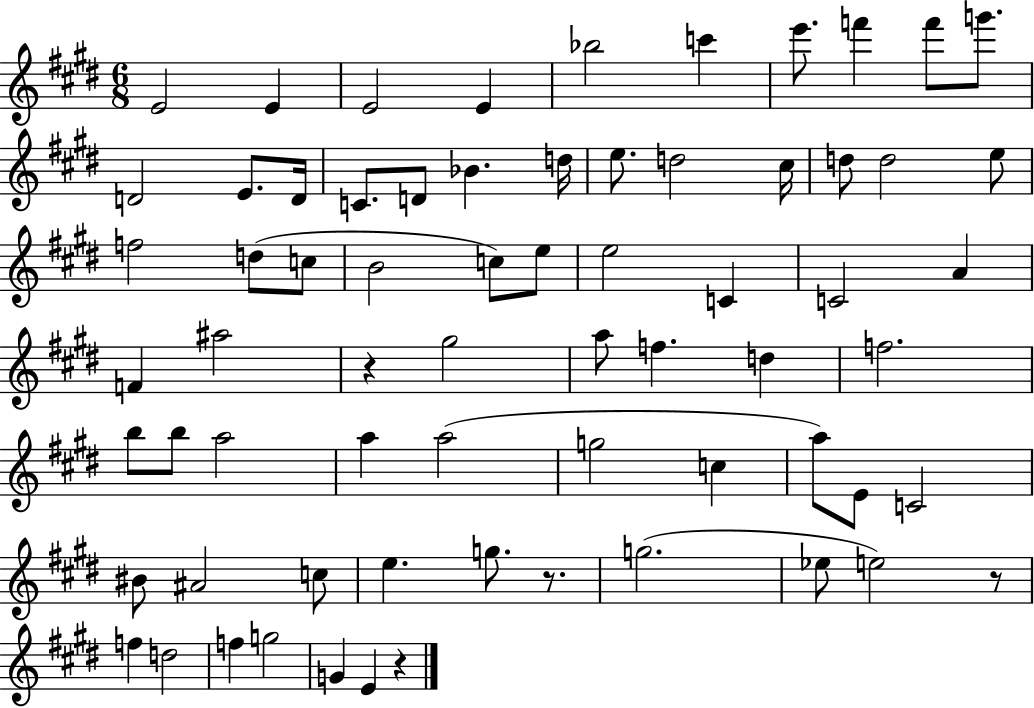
E4/h E4/q E4/h E4/q Bb5/h C6/q E6/e. F6/q F6/e G6/e. D4/h E4/e. D4/s C4/e. D4/e Bb4/q. D5/s E5/e. D5/h C#5/s D5/e D5/h E5/e F5/h D5/e C5/e B4/h C5/e E5/e E5/h C4/q C4/h A4/q F4/q A#5/h R/q G#5/h A5/e F5/q. D5/q F5/h. B5/e B5/e A5/h A5/q A5/h G5/h C5/q A5/e E4/e C4/h B#4/e A#4/h C5/e E5/q. G5/e. R/e. G5/h. Eb5/e E5/h R/e F5/q D5/h F5/q G5/h G4/q E4/q R/q